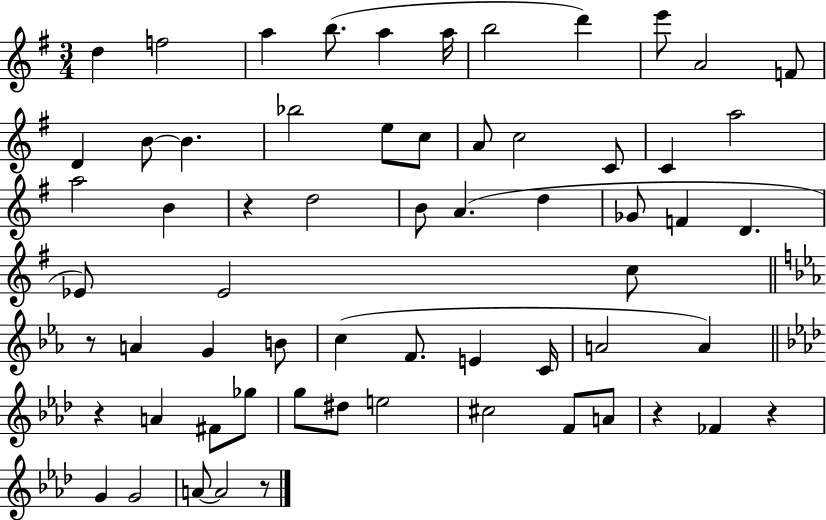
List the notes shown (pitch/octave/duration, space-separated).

D5/q F5/h A5/q B5/e. A5/q A5/s B5/h D6/q E6/e A4/h F4/e D4/q B4/e B4/q. Bb5/h E5/e C5/e A4/e C5/h C4/e C4/q A5/h A5/h B4/q R/q D5/h B4/e A4/q. D5/q Gb4/e F4/q D4/q. Eb4/e Eb4/h C5/e R/e A4/q G4/q B4/e C5/q F4/e. E4/q C4/s A4/h A4/q R/q A4/q F#4/e Gb5/e G5/e D#5/e E5/h C#5/h F4/e A4/e R/q Fb4/q R/q G4/q G4/h A4/e A4/h R/e